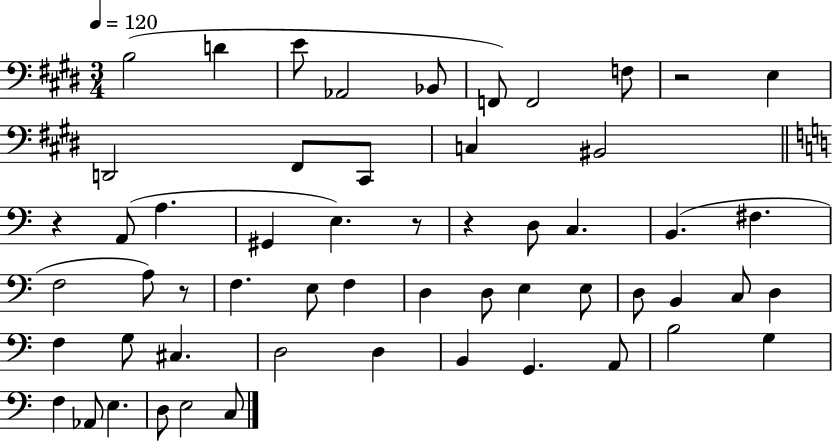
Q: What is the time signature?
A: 3/4